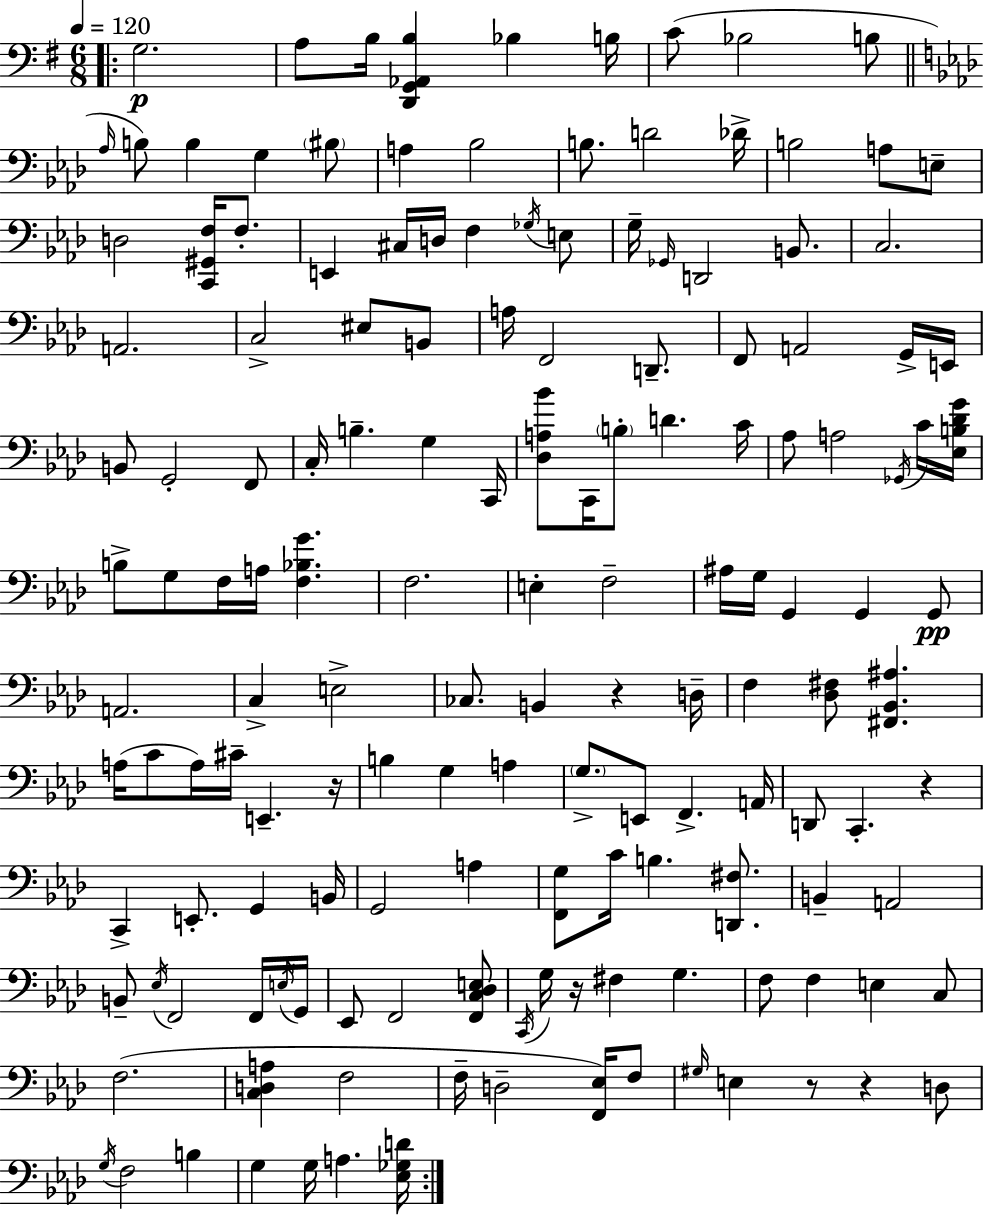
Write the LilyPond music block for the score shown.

{
  \clef bass
  \numericTimeSignature
  \time 6/8
  \key e \minor
  \tempo 4 = 120
  \repeat volta 2 { \bar ".|:" g2.\p | a8 b16 <d, g, aes, b>4 bes4 b16 | c'8( bes2 b8 | \bar "||" \break \key f \minor \grace { aes16 }) b8 b4 g4 \parenthesize bis8 | a4 bes2 | b8. d'2 des'16-> | b2 a8 e8-- | \break d2 <c, gis, f>16 f8.-. | e,4 cis16 d16 f4 \acciaccatura { ges16 } e8 | g16-- \grace { ges,16 } d,2 b,8. | c2. | \break a,2. | c2-> eis8 b,8 | a16 f,2 d,8.-- | f,8 a,2 g,16-> e,16 | \break b,8 g,2-. f,8 | c16-. b4.-- g4 c,16 | <des a bes'>8 c,16 \parenthesize b8-. d'4. c'16 | aes8 a2 \acciaccatura { ges,16 } c'16 <ees b des' g'>16 | \break b8-> g8 f16 a16 <f bes g'>4. | f2. | e4-. f2-- | ais16 g16 g,4 g,4 g,8\pp | \break a,2. | c4-> e2-> | ces8. b,4 r4 d16-- | f4 <des fis>8 <fis, bes, ais>4. | \break a16( c'8 a16) cis'16-- e,4.-- r16 | b4 g4 a4 | \parenthesize g8.-> e,8 f,4.-> a,16 | d,8 c,4.-. r4 | \break c,4-> e,8.-. g,4 b,16 | g,2 a4 | <f, g>8 c'16 b4. <d, fis>8. | b,4-- a,2 | \break b,8-- \acciaccatura { ees16 } f,2 f,16 \acciaccatura { e16 } g,16 | ees,8 f,2 <f, c des e>8 | \acciaccatura { c,16 } g16 r16 fis4 g4. | f8 f4 e4 c8 | \break f2.( | <c d a>4 f2 | f16-- d2-- <f, ees>16) f8 | \grace { gis16 } e4 r8 r4 d8 | \break \acciaccatura { g16 } f2 b4 | g4 g16 a4. <ees ges d'>16 | }
}